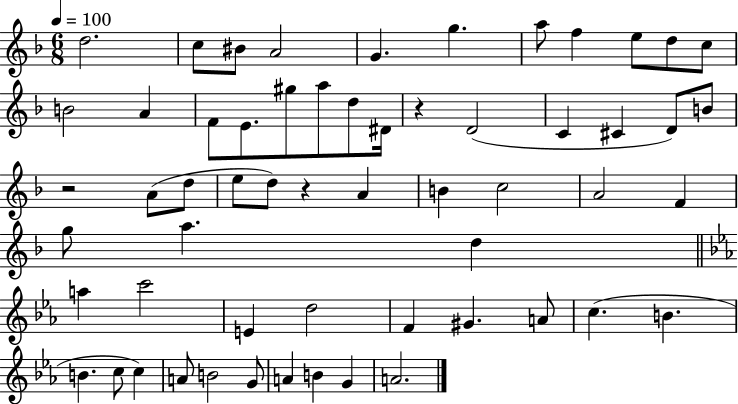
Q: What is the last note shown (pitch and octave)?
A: A4